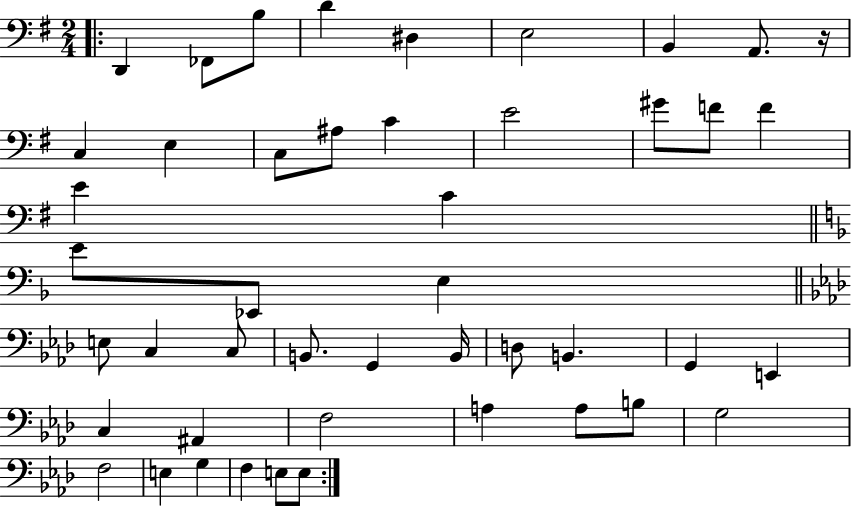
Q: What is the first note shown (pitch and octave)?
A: D2